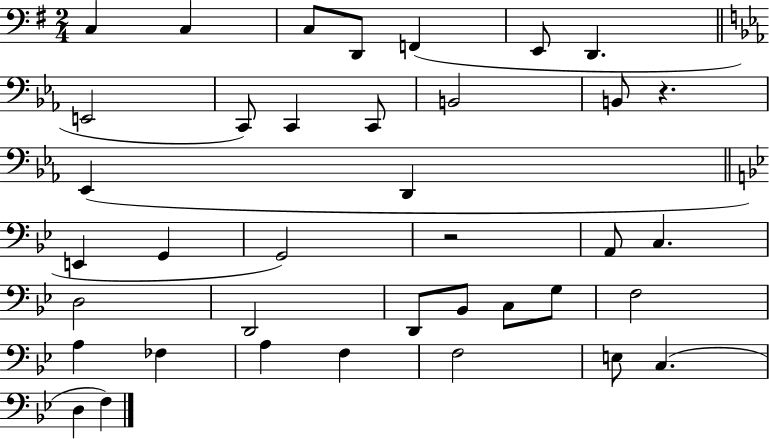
{
  \clef bass
  \numericTimeSignature
  \time 2/4
  \key g \major
  c4 c4 | c8 d,8 f,4( | e,8 d,4. | \bar "||" \break \key c \minor e,2 | c,8) c,4 c,8 | b,2 | b,8 r4. | \break ees,4( d,4 | \bar "||" \break \key bes \major e,4 g,4 | g,2) | r2 | a,8 c4. | \break d2 | d,2 | d,8 bes,8 c8 g8 | f2 | \break a4 fes4 | a4 f4 | f2 | e8 c4.( | \break d4 f4) | \bar "|."
}